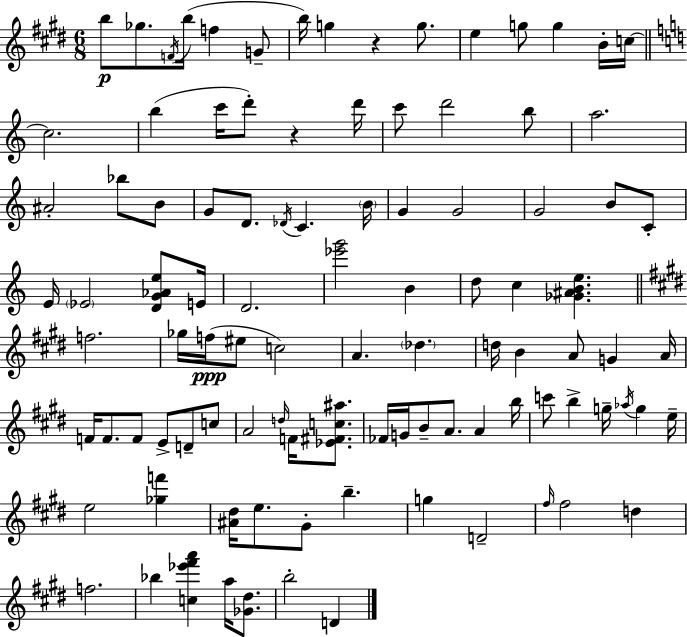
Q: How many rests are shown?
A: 2